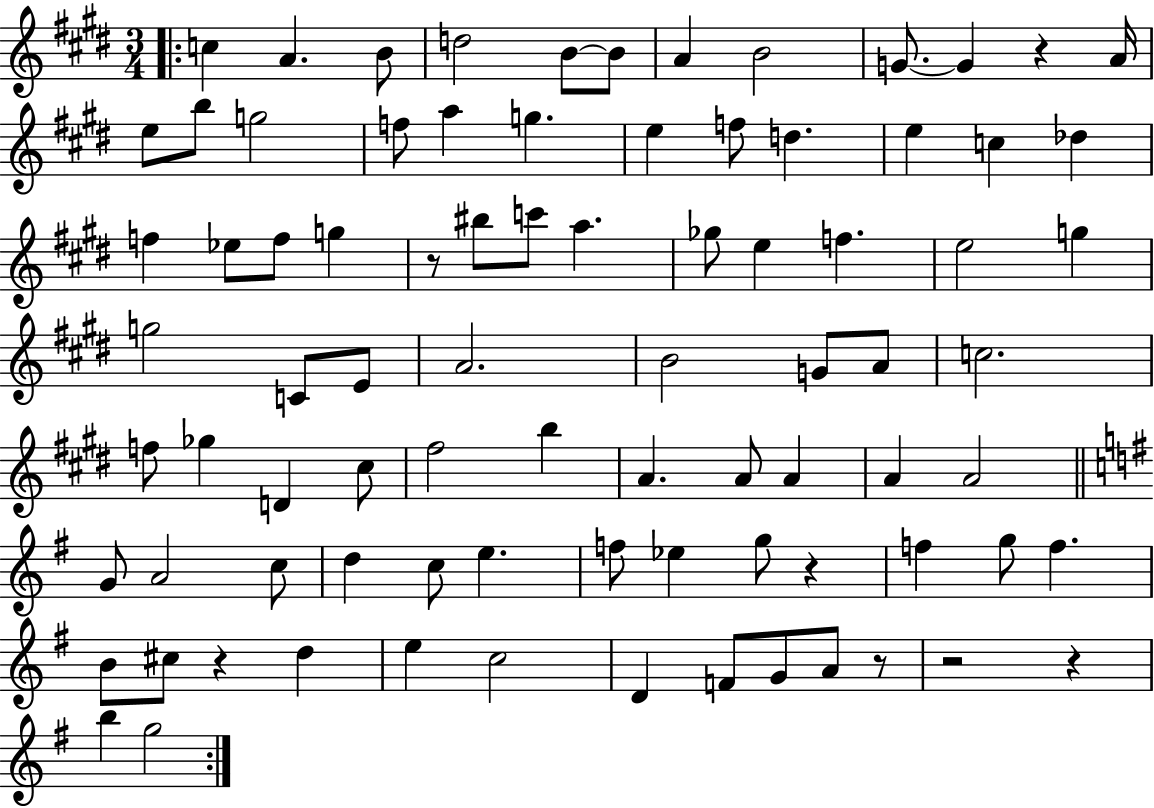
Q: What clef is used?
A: treble